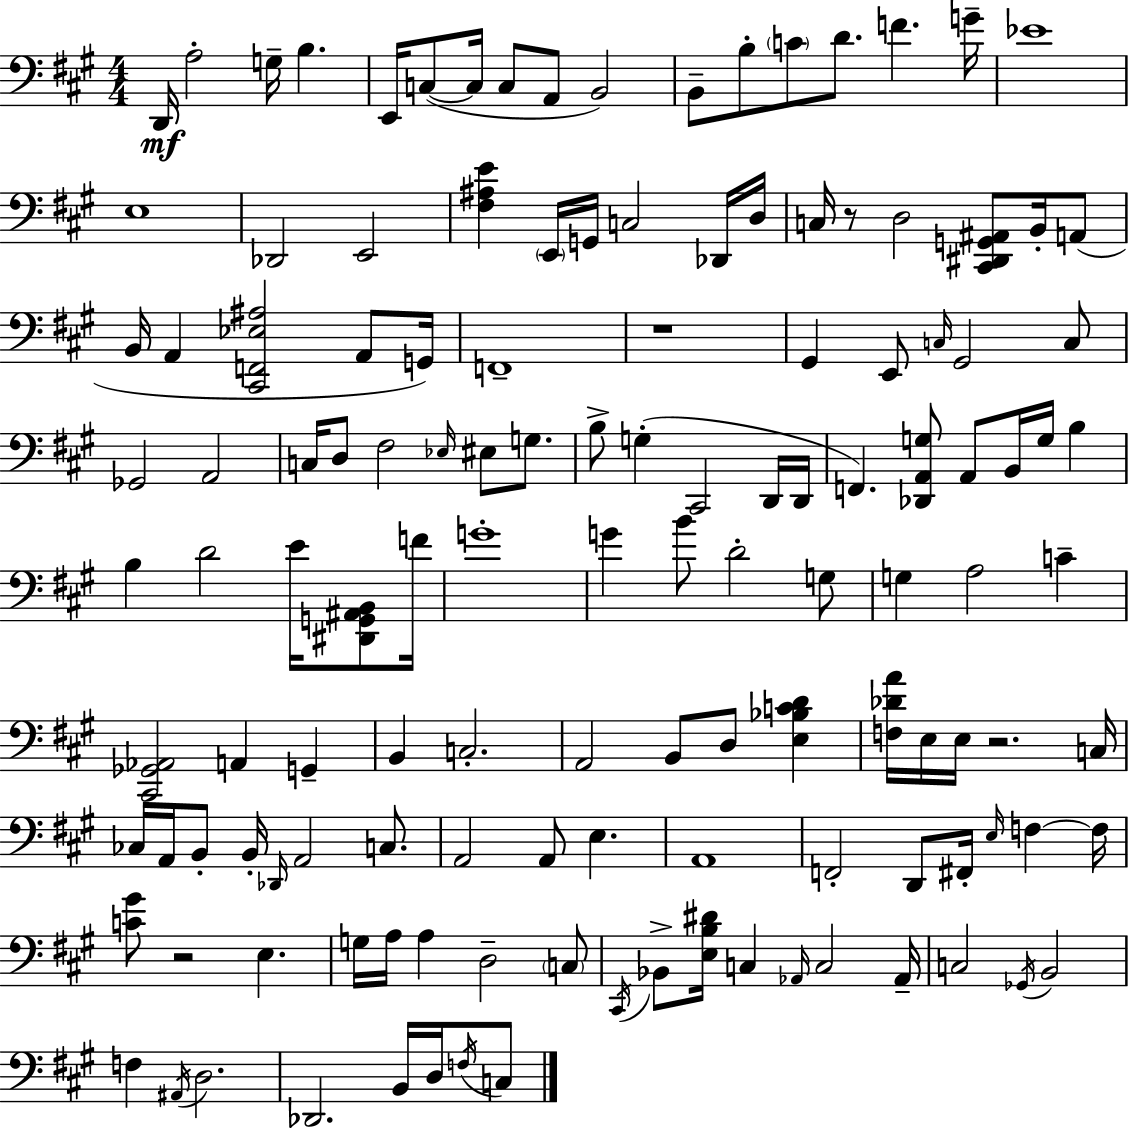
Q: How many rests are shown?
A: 4